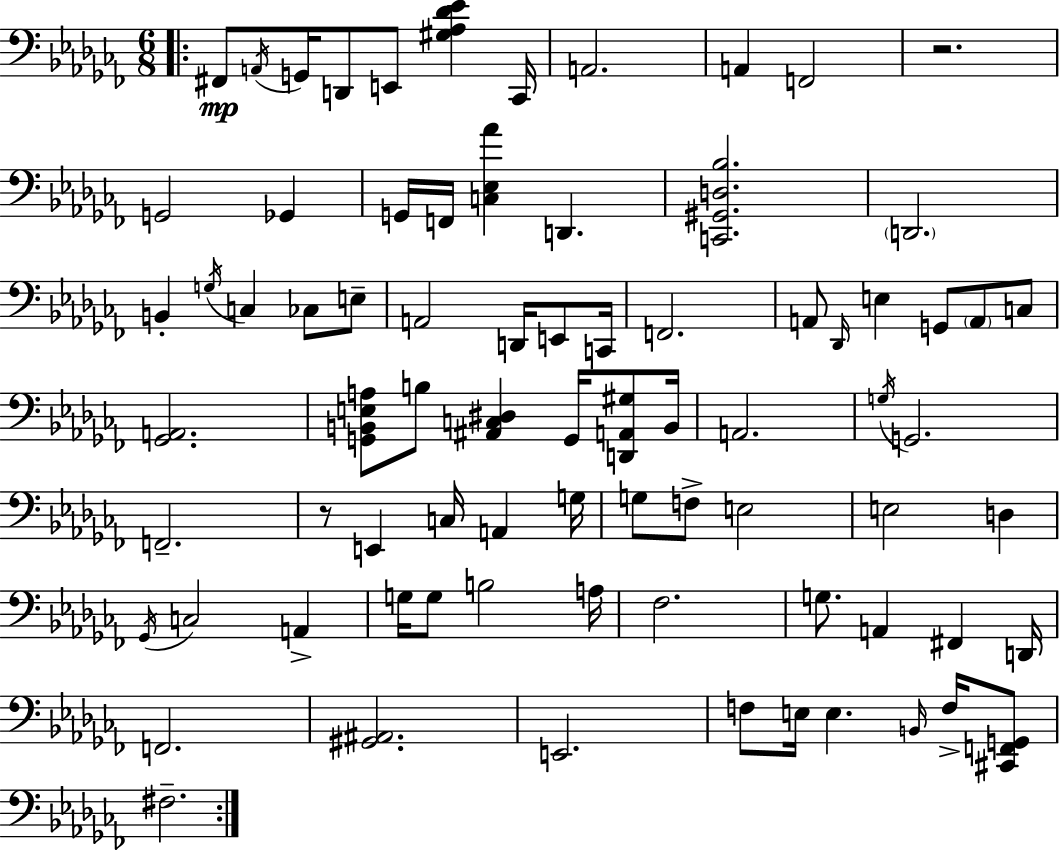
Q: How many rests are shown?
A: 2